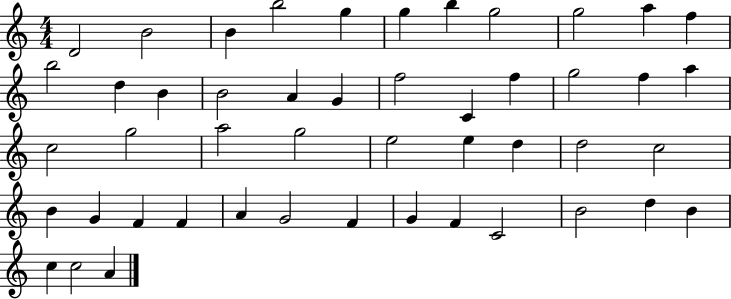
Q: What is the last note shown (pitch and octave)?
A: A4